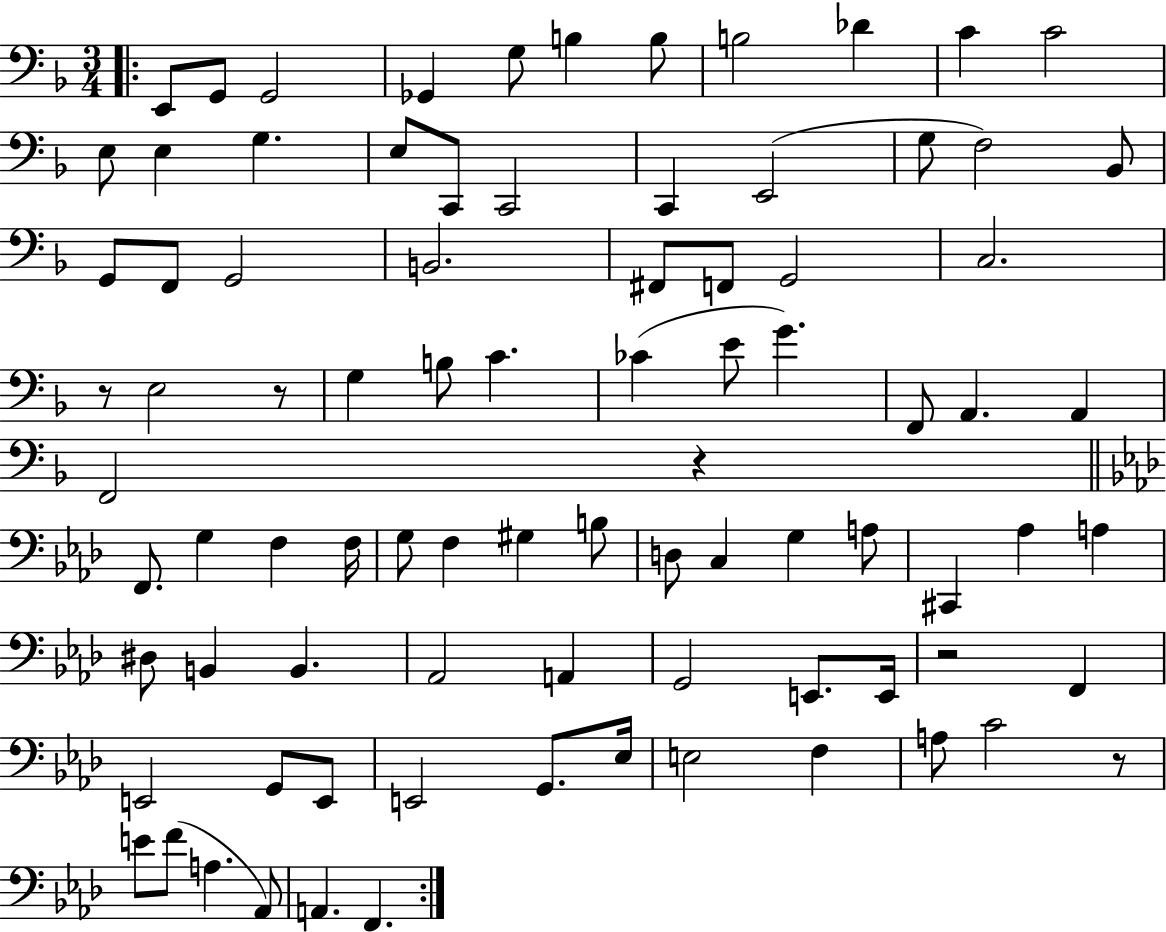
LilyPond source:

{
  \clef bass
  \numericTimeSignature
  \time 3/4
  \key f \major
  \repeat volta 2 { \bar ".|:" e,8 g,8 g,2 | ges,4 g8 b4 b8 | b2 des'4 | c'4 c'2 | \break e8 e4 g4. | e8 c,8 c,2 | c,4 e,2( | g8 f2) bes,8 | \break g,8 f,8 g,2 | b,2. | fis,8 f,8 g,2 | c2. | \break r8 e2 r8 | g4 b8 c'4. | ces'4( e'8 g'4.) | f,8 a,4. a,4 | \break f,2 r4 | \bar "||" \break \key f \minor f,8. g4 f4 f16 | g8 f4 gis4 b8 | d8 c4 g4 a8 | cis,4 aes4 a4 | \break dis8 b,4 b,4. | aes,2 a,4 | g,2 e,8. e,16 | r2 f,4 | \break e,2 g,8 e,8 | e,2 g,8. ees16 | e2 f4 | a8 c'2 r8 | \break e'8 f'8( a4. aes,8) | a,4. f,4. | }
}